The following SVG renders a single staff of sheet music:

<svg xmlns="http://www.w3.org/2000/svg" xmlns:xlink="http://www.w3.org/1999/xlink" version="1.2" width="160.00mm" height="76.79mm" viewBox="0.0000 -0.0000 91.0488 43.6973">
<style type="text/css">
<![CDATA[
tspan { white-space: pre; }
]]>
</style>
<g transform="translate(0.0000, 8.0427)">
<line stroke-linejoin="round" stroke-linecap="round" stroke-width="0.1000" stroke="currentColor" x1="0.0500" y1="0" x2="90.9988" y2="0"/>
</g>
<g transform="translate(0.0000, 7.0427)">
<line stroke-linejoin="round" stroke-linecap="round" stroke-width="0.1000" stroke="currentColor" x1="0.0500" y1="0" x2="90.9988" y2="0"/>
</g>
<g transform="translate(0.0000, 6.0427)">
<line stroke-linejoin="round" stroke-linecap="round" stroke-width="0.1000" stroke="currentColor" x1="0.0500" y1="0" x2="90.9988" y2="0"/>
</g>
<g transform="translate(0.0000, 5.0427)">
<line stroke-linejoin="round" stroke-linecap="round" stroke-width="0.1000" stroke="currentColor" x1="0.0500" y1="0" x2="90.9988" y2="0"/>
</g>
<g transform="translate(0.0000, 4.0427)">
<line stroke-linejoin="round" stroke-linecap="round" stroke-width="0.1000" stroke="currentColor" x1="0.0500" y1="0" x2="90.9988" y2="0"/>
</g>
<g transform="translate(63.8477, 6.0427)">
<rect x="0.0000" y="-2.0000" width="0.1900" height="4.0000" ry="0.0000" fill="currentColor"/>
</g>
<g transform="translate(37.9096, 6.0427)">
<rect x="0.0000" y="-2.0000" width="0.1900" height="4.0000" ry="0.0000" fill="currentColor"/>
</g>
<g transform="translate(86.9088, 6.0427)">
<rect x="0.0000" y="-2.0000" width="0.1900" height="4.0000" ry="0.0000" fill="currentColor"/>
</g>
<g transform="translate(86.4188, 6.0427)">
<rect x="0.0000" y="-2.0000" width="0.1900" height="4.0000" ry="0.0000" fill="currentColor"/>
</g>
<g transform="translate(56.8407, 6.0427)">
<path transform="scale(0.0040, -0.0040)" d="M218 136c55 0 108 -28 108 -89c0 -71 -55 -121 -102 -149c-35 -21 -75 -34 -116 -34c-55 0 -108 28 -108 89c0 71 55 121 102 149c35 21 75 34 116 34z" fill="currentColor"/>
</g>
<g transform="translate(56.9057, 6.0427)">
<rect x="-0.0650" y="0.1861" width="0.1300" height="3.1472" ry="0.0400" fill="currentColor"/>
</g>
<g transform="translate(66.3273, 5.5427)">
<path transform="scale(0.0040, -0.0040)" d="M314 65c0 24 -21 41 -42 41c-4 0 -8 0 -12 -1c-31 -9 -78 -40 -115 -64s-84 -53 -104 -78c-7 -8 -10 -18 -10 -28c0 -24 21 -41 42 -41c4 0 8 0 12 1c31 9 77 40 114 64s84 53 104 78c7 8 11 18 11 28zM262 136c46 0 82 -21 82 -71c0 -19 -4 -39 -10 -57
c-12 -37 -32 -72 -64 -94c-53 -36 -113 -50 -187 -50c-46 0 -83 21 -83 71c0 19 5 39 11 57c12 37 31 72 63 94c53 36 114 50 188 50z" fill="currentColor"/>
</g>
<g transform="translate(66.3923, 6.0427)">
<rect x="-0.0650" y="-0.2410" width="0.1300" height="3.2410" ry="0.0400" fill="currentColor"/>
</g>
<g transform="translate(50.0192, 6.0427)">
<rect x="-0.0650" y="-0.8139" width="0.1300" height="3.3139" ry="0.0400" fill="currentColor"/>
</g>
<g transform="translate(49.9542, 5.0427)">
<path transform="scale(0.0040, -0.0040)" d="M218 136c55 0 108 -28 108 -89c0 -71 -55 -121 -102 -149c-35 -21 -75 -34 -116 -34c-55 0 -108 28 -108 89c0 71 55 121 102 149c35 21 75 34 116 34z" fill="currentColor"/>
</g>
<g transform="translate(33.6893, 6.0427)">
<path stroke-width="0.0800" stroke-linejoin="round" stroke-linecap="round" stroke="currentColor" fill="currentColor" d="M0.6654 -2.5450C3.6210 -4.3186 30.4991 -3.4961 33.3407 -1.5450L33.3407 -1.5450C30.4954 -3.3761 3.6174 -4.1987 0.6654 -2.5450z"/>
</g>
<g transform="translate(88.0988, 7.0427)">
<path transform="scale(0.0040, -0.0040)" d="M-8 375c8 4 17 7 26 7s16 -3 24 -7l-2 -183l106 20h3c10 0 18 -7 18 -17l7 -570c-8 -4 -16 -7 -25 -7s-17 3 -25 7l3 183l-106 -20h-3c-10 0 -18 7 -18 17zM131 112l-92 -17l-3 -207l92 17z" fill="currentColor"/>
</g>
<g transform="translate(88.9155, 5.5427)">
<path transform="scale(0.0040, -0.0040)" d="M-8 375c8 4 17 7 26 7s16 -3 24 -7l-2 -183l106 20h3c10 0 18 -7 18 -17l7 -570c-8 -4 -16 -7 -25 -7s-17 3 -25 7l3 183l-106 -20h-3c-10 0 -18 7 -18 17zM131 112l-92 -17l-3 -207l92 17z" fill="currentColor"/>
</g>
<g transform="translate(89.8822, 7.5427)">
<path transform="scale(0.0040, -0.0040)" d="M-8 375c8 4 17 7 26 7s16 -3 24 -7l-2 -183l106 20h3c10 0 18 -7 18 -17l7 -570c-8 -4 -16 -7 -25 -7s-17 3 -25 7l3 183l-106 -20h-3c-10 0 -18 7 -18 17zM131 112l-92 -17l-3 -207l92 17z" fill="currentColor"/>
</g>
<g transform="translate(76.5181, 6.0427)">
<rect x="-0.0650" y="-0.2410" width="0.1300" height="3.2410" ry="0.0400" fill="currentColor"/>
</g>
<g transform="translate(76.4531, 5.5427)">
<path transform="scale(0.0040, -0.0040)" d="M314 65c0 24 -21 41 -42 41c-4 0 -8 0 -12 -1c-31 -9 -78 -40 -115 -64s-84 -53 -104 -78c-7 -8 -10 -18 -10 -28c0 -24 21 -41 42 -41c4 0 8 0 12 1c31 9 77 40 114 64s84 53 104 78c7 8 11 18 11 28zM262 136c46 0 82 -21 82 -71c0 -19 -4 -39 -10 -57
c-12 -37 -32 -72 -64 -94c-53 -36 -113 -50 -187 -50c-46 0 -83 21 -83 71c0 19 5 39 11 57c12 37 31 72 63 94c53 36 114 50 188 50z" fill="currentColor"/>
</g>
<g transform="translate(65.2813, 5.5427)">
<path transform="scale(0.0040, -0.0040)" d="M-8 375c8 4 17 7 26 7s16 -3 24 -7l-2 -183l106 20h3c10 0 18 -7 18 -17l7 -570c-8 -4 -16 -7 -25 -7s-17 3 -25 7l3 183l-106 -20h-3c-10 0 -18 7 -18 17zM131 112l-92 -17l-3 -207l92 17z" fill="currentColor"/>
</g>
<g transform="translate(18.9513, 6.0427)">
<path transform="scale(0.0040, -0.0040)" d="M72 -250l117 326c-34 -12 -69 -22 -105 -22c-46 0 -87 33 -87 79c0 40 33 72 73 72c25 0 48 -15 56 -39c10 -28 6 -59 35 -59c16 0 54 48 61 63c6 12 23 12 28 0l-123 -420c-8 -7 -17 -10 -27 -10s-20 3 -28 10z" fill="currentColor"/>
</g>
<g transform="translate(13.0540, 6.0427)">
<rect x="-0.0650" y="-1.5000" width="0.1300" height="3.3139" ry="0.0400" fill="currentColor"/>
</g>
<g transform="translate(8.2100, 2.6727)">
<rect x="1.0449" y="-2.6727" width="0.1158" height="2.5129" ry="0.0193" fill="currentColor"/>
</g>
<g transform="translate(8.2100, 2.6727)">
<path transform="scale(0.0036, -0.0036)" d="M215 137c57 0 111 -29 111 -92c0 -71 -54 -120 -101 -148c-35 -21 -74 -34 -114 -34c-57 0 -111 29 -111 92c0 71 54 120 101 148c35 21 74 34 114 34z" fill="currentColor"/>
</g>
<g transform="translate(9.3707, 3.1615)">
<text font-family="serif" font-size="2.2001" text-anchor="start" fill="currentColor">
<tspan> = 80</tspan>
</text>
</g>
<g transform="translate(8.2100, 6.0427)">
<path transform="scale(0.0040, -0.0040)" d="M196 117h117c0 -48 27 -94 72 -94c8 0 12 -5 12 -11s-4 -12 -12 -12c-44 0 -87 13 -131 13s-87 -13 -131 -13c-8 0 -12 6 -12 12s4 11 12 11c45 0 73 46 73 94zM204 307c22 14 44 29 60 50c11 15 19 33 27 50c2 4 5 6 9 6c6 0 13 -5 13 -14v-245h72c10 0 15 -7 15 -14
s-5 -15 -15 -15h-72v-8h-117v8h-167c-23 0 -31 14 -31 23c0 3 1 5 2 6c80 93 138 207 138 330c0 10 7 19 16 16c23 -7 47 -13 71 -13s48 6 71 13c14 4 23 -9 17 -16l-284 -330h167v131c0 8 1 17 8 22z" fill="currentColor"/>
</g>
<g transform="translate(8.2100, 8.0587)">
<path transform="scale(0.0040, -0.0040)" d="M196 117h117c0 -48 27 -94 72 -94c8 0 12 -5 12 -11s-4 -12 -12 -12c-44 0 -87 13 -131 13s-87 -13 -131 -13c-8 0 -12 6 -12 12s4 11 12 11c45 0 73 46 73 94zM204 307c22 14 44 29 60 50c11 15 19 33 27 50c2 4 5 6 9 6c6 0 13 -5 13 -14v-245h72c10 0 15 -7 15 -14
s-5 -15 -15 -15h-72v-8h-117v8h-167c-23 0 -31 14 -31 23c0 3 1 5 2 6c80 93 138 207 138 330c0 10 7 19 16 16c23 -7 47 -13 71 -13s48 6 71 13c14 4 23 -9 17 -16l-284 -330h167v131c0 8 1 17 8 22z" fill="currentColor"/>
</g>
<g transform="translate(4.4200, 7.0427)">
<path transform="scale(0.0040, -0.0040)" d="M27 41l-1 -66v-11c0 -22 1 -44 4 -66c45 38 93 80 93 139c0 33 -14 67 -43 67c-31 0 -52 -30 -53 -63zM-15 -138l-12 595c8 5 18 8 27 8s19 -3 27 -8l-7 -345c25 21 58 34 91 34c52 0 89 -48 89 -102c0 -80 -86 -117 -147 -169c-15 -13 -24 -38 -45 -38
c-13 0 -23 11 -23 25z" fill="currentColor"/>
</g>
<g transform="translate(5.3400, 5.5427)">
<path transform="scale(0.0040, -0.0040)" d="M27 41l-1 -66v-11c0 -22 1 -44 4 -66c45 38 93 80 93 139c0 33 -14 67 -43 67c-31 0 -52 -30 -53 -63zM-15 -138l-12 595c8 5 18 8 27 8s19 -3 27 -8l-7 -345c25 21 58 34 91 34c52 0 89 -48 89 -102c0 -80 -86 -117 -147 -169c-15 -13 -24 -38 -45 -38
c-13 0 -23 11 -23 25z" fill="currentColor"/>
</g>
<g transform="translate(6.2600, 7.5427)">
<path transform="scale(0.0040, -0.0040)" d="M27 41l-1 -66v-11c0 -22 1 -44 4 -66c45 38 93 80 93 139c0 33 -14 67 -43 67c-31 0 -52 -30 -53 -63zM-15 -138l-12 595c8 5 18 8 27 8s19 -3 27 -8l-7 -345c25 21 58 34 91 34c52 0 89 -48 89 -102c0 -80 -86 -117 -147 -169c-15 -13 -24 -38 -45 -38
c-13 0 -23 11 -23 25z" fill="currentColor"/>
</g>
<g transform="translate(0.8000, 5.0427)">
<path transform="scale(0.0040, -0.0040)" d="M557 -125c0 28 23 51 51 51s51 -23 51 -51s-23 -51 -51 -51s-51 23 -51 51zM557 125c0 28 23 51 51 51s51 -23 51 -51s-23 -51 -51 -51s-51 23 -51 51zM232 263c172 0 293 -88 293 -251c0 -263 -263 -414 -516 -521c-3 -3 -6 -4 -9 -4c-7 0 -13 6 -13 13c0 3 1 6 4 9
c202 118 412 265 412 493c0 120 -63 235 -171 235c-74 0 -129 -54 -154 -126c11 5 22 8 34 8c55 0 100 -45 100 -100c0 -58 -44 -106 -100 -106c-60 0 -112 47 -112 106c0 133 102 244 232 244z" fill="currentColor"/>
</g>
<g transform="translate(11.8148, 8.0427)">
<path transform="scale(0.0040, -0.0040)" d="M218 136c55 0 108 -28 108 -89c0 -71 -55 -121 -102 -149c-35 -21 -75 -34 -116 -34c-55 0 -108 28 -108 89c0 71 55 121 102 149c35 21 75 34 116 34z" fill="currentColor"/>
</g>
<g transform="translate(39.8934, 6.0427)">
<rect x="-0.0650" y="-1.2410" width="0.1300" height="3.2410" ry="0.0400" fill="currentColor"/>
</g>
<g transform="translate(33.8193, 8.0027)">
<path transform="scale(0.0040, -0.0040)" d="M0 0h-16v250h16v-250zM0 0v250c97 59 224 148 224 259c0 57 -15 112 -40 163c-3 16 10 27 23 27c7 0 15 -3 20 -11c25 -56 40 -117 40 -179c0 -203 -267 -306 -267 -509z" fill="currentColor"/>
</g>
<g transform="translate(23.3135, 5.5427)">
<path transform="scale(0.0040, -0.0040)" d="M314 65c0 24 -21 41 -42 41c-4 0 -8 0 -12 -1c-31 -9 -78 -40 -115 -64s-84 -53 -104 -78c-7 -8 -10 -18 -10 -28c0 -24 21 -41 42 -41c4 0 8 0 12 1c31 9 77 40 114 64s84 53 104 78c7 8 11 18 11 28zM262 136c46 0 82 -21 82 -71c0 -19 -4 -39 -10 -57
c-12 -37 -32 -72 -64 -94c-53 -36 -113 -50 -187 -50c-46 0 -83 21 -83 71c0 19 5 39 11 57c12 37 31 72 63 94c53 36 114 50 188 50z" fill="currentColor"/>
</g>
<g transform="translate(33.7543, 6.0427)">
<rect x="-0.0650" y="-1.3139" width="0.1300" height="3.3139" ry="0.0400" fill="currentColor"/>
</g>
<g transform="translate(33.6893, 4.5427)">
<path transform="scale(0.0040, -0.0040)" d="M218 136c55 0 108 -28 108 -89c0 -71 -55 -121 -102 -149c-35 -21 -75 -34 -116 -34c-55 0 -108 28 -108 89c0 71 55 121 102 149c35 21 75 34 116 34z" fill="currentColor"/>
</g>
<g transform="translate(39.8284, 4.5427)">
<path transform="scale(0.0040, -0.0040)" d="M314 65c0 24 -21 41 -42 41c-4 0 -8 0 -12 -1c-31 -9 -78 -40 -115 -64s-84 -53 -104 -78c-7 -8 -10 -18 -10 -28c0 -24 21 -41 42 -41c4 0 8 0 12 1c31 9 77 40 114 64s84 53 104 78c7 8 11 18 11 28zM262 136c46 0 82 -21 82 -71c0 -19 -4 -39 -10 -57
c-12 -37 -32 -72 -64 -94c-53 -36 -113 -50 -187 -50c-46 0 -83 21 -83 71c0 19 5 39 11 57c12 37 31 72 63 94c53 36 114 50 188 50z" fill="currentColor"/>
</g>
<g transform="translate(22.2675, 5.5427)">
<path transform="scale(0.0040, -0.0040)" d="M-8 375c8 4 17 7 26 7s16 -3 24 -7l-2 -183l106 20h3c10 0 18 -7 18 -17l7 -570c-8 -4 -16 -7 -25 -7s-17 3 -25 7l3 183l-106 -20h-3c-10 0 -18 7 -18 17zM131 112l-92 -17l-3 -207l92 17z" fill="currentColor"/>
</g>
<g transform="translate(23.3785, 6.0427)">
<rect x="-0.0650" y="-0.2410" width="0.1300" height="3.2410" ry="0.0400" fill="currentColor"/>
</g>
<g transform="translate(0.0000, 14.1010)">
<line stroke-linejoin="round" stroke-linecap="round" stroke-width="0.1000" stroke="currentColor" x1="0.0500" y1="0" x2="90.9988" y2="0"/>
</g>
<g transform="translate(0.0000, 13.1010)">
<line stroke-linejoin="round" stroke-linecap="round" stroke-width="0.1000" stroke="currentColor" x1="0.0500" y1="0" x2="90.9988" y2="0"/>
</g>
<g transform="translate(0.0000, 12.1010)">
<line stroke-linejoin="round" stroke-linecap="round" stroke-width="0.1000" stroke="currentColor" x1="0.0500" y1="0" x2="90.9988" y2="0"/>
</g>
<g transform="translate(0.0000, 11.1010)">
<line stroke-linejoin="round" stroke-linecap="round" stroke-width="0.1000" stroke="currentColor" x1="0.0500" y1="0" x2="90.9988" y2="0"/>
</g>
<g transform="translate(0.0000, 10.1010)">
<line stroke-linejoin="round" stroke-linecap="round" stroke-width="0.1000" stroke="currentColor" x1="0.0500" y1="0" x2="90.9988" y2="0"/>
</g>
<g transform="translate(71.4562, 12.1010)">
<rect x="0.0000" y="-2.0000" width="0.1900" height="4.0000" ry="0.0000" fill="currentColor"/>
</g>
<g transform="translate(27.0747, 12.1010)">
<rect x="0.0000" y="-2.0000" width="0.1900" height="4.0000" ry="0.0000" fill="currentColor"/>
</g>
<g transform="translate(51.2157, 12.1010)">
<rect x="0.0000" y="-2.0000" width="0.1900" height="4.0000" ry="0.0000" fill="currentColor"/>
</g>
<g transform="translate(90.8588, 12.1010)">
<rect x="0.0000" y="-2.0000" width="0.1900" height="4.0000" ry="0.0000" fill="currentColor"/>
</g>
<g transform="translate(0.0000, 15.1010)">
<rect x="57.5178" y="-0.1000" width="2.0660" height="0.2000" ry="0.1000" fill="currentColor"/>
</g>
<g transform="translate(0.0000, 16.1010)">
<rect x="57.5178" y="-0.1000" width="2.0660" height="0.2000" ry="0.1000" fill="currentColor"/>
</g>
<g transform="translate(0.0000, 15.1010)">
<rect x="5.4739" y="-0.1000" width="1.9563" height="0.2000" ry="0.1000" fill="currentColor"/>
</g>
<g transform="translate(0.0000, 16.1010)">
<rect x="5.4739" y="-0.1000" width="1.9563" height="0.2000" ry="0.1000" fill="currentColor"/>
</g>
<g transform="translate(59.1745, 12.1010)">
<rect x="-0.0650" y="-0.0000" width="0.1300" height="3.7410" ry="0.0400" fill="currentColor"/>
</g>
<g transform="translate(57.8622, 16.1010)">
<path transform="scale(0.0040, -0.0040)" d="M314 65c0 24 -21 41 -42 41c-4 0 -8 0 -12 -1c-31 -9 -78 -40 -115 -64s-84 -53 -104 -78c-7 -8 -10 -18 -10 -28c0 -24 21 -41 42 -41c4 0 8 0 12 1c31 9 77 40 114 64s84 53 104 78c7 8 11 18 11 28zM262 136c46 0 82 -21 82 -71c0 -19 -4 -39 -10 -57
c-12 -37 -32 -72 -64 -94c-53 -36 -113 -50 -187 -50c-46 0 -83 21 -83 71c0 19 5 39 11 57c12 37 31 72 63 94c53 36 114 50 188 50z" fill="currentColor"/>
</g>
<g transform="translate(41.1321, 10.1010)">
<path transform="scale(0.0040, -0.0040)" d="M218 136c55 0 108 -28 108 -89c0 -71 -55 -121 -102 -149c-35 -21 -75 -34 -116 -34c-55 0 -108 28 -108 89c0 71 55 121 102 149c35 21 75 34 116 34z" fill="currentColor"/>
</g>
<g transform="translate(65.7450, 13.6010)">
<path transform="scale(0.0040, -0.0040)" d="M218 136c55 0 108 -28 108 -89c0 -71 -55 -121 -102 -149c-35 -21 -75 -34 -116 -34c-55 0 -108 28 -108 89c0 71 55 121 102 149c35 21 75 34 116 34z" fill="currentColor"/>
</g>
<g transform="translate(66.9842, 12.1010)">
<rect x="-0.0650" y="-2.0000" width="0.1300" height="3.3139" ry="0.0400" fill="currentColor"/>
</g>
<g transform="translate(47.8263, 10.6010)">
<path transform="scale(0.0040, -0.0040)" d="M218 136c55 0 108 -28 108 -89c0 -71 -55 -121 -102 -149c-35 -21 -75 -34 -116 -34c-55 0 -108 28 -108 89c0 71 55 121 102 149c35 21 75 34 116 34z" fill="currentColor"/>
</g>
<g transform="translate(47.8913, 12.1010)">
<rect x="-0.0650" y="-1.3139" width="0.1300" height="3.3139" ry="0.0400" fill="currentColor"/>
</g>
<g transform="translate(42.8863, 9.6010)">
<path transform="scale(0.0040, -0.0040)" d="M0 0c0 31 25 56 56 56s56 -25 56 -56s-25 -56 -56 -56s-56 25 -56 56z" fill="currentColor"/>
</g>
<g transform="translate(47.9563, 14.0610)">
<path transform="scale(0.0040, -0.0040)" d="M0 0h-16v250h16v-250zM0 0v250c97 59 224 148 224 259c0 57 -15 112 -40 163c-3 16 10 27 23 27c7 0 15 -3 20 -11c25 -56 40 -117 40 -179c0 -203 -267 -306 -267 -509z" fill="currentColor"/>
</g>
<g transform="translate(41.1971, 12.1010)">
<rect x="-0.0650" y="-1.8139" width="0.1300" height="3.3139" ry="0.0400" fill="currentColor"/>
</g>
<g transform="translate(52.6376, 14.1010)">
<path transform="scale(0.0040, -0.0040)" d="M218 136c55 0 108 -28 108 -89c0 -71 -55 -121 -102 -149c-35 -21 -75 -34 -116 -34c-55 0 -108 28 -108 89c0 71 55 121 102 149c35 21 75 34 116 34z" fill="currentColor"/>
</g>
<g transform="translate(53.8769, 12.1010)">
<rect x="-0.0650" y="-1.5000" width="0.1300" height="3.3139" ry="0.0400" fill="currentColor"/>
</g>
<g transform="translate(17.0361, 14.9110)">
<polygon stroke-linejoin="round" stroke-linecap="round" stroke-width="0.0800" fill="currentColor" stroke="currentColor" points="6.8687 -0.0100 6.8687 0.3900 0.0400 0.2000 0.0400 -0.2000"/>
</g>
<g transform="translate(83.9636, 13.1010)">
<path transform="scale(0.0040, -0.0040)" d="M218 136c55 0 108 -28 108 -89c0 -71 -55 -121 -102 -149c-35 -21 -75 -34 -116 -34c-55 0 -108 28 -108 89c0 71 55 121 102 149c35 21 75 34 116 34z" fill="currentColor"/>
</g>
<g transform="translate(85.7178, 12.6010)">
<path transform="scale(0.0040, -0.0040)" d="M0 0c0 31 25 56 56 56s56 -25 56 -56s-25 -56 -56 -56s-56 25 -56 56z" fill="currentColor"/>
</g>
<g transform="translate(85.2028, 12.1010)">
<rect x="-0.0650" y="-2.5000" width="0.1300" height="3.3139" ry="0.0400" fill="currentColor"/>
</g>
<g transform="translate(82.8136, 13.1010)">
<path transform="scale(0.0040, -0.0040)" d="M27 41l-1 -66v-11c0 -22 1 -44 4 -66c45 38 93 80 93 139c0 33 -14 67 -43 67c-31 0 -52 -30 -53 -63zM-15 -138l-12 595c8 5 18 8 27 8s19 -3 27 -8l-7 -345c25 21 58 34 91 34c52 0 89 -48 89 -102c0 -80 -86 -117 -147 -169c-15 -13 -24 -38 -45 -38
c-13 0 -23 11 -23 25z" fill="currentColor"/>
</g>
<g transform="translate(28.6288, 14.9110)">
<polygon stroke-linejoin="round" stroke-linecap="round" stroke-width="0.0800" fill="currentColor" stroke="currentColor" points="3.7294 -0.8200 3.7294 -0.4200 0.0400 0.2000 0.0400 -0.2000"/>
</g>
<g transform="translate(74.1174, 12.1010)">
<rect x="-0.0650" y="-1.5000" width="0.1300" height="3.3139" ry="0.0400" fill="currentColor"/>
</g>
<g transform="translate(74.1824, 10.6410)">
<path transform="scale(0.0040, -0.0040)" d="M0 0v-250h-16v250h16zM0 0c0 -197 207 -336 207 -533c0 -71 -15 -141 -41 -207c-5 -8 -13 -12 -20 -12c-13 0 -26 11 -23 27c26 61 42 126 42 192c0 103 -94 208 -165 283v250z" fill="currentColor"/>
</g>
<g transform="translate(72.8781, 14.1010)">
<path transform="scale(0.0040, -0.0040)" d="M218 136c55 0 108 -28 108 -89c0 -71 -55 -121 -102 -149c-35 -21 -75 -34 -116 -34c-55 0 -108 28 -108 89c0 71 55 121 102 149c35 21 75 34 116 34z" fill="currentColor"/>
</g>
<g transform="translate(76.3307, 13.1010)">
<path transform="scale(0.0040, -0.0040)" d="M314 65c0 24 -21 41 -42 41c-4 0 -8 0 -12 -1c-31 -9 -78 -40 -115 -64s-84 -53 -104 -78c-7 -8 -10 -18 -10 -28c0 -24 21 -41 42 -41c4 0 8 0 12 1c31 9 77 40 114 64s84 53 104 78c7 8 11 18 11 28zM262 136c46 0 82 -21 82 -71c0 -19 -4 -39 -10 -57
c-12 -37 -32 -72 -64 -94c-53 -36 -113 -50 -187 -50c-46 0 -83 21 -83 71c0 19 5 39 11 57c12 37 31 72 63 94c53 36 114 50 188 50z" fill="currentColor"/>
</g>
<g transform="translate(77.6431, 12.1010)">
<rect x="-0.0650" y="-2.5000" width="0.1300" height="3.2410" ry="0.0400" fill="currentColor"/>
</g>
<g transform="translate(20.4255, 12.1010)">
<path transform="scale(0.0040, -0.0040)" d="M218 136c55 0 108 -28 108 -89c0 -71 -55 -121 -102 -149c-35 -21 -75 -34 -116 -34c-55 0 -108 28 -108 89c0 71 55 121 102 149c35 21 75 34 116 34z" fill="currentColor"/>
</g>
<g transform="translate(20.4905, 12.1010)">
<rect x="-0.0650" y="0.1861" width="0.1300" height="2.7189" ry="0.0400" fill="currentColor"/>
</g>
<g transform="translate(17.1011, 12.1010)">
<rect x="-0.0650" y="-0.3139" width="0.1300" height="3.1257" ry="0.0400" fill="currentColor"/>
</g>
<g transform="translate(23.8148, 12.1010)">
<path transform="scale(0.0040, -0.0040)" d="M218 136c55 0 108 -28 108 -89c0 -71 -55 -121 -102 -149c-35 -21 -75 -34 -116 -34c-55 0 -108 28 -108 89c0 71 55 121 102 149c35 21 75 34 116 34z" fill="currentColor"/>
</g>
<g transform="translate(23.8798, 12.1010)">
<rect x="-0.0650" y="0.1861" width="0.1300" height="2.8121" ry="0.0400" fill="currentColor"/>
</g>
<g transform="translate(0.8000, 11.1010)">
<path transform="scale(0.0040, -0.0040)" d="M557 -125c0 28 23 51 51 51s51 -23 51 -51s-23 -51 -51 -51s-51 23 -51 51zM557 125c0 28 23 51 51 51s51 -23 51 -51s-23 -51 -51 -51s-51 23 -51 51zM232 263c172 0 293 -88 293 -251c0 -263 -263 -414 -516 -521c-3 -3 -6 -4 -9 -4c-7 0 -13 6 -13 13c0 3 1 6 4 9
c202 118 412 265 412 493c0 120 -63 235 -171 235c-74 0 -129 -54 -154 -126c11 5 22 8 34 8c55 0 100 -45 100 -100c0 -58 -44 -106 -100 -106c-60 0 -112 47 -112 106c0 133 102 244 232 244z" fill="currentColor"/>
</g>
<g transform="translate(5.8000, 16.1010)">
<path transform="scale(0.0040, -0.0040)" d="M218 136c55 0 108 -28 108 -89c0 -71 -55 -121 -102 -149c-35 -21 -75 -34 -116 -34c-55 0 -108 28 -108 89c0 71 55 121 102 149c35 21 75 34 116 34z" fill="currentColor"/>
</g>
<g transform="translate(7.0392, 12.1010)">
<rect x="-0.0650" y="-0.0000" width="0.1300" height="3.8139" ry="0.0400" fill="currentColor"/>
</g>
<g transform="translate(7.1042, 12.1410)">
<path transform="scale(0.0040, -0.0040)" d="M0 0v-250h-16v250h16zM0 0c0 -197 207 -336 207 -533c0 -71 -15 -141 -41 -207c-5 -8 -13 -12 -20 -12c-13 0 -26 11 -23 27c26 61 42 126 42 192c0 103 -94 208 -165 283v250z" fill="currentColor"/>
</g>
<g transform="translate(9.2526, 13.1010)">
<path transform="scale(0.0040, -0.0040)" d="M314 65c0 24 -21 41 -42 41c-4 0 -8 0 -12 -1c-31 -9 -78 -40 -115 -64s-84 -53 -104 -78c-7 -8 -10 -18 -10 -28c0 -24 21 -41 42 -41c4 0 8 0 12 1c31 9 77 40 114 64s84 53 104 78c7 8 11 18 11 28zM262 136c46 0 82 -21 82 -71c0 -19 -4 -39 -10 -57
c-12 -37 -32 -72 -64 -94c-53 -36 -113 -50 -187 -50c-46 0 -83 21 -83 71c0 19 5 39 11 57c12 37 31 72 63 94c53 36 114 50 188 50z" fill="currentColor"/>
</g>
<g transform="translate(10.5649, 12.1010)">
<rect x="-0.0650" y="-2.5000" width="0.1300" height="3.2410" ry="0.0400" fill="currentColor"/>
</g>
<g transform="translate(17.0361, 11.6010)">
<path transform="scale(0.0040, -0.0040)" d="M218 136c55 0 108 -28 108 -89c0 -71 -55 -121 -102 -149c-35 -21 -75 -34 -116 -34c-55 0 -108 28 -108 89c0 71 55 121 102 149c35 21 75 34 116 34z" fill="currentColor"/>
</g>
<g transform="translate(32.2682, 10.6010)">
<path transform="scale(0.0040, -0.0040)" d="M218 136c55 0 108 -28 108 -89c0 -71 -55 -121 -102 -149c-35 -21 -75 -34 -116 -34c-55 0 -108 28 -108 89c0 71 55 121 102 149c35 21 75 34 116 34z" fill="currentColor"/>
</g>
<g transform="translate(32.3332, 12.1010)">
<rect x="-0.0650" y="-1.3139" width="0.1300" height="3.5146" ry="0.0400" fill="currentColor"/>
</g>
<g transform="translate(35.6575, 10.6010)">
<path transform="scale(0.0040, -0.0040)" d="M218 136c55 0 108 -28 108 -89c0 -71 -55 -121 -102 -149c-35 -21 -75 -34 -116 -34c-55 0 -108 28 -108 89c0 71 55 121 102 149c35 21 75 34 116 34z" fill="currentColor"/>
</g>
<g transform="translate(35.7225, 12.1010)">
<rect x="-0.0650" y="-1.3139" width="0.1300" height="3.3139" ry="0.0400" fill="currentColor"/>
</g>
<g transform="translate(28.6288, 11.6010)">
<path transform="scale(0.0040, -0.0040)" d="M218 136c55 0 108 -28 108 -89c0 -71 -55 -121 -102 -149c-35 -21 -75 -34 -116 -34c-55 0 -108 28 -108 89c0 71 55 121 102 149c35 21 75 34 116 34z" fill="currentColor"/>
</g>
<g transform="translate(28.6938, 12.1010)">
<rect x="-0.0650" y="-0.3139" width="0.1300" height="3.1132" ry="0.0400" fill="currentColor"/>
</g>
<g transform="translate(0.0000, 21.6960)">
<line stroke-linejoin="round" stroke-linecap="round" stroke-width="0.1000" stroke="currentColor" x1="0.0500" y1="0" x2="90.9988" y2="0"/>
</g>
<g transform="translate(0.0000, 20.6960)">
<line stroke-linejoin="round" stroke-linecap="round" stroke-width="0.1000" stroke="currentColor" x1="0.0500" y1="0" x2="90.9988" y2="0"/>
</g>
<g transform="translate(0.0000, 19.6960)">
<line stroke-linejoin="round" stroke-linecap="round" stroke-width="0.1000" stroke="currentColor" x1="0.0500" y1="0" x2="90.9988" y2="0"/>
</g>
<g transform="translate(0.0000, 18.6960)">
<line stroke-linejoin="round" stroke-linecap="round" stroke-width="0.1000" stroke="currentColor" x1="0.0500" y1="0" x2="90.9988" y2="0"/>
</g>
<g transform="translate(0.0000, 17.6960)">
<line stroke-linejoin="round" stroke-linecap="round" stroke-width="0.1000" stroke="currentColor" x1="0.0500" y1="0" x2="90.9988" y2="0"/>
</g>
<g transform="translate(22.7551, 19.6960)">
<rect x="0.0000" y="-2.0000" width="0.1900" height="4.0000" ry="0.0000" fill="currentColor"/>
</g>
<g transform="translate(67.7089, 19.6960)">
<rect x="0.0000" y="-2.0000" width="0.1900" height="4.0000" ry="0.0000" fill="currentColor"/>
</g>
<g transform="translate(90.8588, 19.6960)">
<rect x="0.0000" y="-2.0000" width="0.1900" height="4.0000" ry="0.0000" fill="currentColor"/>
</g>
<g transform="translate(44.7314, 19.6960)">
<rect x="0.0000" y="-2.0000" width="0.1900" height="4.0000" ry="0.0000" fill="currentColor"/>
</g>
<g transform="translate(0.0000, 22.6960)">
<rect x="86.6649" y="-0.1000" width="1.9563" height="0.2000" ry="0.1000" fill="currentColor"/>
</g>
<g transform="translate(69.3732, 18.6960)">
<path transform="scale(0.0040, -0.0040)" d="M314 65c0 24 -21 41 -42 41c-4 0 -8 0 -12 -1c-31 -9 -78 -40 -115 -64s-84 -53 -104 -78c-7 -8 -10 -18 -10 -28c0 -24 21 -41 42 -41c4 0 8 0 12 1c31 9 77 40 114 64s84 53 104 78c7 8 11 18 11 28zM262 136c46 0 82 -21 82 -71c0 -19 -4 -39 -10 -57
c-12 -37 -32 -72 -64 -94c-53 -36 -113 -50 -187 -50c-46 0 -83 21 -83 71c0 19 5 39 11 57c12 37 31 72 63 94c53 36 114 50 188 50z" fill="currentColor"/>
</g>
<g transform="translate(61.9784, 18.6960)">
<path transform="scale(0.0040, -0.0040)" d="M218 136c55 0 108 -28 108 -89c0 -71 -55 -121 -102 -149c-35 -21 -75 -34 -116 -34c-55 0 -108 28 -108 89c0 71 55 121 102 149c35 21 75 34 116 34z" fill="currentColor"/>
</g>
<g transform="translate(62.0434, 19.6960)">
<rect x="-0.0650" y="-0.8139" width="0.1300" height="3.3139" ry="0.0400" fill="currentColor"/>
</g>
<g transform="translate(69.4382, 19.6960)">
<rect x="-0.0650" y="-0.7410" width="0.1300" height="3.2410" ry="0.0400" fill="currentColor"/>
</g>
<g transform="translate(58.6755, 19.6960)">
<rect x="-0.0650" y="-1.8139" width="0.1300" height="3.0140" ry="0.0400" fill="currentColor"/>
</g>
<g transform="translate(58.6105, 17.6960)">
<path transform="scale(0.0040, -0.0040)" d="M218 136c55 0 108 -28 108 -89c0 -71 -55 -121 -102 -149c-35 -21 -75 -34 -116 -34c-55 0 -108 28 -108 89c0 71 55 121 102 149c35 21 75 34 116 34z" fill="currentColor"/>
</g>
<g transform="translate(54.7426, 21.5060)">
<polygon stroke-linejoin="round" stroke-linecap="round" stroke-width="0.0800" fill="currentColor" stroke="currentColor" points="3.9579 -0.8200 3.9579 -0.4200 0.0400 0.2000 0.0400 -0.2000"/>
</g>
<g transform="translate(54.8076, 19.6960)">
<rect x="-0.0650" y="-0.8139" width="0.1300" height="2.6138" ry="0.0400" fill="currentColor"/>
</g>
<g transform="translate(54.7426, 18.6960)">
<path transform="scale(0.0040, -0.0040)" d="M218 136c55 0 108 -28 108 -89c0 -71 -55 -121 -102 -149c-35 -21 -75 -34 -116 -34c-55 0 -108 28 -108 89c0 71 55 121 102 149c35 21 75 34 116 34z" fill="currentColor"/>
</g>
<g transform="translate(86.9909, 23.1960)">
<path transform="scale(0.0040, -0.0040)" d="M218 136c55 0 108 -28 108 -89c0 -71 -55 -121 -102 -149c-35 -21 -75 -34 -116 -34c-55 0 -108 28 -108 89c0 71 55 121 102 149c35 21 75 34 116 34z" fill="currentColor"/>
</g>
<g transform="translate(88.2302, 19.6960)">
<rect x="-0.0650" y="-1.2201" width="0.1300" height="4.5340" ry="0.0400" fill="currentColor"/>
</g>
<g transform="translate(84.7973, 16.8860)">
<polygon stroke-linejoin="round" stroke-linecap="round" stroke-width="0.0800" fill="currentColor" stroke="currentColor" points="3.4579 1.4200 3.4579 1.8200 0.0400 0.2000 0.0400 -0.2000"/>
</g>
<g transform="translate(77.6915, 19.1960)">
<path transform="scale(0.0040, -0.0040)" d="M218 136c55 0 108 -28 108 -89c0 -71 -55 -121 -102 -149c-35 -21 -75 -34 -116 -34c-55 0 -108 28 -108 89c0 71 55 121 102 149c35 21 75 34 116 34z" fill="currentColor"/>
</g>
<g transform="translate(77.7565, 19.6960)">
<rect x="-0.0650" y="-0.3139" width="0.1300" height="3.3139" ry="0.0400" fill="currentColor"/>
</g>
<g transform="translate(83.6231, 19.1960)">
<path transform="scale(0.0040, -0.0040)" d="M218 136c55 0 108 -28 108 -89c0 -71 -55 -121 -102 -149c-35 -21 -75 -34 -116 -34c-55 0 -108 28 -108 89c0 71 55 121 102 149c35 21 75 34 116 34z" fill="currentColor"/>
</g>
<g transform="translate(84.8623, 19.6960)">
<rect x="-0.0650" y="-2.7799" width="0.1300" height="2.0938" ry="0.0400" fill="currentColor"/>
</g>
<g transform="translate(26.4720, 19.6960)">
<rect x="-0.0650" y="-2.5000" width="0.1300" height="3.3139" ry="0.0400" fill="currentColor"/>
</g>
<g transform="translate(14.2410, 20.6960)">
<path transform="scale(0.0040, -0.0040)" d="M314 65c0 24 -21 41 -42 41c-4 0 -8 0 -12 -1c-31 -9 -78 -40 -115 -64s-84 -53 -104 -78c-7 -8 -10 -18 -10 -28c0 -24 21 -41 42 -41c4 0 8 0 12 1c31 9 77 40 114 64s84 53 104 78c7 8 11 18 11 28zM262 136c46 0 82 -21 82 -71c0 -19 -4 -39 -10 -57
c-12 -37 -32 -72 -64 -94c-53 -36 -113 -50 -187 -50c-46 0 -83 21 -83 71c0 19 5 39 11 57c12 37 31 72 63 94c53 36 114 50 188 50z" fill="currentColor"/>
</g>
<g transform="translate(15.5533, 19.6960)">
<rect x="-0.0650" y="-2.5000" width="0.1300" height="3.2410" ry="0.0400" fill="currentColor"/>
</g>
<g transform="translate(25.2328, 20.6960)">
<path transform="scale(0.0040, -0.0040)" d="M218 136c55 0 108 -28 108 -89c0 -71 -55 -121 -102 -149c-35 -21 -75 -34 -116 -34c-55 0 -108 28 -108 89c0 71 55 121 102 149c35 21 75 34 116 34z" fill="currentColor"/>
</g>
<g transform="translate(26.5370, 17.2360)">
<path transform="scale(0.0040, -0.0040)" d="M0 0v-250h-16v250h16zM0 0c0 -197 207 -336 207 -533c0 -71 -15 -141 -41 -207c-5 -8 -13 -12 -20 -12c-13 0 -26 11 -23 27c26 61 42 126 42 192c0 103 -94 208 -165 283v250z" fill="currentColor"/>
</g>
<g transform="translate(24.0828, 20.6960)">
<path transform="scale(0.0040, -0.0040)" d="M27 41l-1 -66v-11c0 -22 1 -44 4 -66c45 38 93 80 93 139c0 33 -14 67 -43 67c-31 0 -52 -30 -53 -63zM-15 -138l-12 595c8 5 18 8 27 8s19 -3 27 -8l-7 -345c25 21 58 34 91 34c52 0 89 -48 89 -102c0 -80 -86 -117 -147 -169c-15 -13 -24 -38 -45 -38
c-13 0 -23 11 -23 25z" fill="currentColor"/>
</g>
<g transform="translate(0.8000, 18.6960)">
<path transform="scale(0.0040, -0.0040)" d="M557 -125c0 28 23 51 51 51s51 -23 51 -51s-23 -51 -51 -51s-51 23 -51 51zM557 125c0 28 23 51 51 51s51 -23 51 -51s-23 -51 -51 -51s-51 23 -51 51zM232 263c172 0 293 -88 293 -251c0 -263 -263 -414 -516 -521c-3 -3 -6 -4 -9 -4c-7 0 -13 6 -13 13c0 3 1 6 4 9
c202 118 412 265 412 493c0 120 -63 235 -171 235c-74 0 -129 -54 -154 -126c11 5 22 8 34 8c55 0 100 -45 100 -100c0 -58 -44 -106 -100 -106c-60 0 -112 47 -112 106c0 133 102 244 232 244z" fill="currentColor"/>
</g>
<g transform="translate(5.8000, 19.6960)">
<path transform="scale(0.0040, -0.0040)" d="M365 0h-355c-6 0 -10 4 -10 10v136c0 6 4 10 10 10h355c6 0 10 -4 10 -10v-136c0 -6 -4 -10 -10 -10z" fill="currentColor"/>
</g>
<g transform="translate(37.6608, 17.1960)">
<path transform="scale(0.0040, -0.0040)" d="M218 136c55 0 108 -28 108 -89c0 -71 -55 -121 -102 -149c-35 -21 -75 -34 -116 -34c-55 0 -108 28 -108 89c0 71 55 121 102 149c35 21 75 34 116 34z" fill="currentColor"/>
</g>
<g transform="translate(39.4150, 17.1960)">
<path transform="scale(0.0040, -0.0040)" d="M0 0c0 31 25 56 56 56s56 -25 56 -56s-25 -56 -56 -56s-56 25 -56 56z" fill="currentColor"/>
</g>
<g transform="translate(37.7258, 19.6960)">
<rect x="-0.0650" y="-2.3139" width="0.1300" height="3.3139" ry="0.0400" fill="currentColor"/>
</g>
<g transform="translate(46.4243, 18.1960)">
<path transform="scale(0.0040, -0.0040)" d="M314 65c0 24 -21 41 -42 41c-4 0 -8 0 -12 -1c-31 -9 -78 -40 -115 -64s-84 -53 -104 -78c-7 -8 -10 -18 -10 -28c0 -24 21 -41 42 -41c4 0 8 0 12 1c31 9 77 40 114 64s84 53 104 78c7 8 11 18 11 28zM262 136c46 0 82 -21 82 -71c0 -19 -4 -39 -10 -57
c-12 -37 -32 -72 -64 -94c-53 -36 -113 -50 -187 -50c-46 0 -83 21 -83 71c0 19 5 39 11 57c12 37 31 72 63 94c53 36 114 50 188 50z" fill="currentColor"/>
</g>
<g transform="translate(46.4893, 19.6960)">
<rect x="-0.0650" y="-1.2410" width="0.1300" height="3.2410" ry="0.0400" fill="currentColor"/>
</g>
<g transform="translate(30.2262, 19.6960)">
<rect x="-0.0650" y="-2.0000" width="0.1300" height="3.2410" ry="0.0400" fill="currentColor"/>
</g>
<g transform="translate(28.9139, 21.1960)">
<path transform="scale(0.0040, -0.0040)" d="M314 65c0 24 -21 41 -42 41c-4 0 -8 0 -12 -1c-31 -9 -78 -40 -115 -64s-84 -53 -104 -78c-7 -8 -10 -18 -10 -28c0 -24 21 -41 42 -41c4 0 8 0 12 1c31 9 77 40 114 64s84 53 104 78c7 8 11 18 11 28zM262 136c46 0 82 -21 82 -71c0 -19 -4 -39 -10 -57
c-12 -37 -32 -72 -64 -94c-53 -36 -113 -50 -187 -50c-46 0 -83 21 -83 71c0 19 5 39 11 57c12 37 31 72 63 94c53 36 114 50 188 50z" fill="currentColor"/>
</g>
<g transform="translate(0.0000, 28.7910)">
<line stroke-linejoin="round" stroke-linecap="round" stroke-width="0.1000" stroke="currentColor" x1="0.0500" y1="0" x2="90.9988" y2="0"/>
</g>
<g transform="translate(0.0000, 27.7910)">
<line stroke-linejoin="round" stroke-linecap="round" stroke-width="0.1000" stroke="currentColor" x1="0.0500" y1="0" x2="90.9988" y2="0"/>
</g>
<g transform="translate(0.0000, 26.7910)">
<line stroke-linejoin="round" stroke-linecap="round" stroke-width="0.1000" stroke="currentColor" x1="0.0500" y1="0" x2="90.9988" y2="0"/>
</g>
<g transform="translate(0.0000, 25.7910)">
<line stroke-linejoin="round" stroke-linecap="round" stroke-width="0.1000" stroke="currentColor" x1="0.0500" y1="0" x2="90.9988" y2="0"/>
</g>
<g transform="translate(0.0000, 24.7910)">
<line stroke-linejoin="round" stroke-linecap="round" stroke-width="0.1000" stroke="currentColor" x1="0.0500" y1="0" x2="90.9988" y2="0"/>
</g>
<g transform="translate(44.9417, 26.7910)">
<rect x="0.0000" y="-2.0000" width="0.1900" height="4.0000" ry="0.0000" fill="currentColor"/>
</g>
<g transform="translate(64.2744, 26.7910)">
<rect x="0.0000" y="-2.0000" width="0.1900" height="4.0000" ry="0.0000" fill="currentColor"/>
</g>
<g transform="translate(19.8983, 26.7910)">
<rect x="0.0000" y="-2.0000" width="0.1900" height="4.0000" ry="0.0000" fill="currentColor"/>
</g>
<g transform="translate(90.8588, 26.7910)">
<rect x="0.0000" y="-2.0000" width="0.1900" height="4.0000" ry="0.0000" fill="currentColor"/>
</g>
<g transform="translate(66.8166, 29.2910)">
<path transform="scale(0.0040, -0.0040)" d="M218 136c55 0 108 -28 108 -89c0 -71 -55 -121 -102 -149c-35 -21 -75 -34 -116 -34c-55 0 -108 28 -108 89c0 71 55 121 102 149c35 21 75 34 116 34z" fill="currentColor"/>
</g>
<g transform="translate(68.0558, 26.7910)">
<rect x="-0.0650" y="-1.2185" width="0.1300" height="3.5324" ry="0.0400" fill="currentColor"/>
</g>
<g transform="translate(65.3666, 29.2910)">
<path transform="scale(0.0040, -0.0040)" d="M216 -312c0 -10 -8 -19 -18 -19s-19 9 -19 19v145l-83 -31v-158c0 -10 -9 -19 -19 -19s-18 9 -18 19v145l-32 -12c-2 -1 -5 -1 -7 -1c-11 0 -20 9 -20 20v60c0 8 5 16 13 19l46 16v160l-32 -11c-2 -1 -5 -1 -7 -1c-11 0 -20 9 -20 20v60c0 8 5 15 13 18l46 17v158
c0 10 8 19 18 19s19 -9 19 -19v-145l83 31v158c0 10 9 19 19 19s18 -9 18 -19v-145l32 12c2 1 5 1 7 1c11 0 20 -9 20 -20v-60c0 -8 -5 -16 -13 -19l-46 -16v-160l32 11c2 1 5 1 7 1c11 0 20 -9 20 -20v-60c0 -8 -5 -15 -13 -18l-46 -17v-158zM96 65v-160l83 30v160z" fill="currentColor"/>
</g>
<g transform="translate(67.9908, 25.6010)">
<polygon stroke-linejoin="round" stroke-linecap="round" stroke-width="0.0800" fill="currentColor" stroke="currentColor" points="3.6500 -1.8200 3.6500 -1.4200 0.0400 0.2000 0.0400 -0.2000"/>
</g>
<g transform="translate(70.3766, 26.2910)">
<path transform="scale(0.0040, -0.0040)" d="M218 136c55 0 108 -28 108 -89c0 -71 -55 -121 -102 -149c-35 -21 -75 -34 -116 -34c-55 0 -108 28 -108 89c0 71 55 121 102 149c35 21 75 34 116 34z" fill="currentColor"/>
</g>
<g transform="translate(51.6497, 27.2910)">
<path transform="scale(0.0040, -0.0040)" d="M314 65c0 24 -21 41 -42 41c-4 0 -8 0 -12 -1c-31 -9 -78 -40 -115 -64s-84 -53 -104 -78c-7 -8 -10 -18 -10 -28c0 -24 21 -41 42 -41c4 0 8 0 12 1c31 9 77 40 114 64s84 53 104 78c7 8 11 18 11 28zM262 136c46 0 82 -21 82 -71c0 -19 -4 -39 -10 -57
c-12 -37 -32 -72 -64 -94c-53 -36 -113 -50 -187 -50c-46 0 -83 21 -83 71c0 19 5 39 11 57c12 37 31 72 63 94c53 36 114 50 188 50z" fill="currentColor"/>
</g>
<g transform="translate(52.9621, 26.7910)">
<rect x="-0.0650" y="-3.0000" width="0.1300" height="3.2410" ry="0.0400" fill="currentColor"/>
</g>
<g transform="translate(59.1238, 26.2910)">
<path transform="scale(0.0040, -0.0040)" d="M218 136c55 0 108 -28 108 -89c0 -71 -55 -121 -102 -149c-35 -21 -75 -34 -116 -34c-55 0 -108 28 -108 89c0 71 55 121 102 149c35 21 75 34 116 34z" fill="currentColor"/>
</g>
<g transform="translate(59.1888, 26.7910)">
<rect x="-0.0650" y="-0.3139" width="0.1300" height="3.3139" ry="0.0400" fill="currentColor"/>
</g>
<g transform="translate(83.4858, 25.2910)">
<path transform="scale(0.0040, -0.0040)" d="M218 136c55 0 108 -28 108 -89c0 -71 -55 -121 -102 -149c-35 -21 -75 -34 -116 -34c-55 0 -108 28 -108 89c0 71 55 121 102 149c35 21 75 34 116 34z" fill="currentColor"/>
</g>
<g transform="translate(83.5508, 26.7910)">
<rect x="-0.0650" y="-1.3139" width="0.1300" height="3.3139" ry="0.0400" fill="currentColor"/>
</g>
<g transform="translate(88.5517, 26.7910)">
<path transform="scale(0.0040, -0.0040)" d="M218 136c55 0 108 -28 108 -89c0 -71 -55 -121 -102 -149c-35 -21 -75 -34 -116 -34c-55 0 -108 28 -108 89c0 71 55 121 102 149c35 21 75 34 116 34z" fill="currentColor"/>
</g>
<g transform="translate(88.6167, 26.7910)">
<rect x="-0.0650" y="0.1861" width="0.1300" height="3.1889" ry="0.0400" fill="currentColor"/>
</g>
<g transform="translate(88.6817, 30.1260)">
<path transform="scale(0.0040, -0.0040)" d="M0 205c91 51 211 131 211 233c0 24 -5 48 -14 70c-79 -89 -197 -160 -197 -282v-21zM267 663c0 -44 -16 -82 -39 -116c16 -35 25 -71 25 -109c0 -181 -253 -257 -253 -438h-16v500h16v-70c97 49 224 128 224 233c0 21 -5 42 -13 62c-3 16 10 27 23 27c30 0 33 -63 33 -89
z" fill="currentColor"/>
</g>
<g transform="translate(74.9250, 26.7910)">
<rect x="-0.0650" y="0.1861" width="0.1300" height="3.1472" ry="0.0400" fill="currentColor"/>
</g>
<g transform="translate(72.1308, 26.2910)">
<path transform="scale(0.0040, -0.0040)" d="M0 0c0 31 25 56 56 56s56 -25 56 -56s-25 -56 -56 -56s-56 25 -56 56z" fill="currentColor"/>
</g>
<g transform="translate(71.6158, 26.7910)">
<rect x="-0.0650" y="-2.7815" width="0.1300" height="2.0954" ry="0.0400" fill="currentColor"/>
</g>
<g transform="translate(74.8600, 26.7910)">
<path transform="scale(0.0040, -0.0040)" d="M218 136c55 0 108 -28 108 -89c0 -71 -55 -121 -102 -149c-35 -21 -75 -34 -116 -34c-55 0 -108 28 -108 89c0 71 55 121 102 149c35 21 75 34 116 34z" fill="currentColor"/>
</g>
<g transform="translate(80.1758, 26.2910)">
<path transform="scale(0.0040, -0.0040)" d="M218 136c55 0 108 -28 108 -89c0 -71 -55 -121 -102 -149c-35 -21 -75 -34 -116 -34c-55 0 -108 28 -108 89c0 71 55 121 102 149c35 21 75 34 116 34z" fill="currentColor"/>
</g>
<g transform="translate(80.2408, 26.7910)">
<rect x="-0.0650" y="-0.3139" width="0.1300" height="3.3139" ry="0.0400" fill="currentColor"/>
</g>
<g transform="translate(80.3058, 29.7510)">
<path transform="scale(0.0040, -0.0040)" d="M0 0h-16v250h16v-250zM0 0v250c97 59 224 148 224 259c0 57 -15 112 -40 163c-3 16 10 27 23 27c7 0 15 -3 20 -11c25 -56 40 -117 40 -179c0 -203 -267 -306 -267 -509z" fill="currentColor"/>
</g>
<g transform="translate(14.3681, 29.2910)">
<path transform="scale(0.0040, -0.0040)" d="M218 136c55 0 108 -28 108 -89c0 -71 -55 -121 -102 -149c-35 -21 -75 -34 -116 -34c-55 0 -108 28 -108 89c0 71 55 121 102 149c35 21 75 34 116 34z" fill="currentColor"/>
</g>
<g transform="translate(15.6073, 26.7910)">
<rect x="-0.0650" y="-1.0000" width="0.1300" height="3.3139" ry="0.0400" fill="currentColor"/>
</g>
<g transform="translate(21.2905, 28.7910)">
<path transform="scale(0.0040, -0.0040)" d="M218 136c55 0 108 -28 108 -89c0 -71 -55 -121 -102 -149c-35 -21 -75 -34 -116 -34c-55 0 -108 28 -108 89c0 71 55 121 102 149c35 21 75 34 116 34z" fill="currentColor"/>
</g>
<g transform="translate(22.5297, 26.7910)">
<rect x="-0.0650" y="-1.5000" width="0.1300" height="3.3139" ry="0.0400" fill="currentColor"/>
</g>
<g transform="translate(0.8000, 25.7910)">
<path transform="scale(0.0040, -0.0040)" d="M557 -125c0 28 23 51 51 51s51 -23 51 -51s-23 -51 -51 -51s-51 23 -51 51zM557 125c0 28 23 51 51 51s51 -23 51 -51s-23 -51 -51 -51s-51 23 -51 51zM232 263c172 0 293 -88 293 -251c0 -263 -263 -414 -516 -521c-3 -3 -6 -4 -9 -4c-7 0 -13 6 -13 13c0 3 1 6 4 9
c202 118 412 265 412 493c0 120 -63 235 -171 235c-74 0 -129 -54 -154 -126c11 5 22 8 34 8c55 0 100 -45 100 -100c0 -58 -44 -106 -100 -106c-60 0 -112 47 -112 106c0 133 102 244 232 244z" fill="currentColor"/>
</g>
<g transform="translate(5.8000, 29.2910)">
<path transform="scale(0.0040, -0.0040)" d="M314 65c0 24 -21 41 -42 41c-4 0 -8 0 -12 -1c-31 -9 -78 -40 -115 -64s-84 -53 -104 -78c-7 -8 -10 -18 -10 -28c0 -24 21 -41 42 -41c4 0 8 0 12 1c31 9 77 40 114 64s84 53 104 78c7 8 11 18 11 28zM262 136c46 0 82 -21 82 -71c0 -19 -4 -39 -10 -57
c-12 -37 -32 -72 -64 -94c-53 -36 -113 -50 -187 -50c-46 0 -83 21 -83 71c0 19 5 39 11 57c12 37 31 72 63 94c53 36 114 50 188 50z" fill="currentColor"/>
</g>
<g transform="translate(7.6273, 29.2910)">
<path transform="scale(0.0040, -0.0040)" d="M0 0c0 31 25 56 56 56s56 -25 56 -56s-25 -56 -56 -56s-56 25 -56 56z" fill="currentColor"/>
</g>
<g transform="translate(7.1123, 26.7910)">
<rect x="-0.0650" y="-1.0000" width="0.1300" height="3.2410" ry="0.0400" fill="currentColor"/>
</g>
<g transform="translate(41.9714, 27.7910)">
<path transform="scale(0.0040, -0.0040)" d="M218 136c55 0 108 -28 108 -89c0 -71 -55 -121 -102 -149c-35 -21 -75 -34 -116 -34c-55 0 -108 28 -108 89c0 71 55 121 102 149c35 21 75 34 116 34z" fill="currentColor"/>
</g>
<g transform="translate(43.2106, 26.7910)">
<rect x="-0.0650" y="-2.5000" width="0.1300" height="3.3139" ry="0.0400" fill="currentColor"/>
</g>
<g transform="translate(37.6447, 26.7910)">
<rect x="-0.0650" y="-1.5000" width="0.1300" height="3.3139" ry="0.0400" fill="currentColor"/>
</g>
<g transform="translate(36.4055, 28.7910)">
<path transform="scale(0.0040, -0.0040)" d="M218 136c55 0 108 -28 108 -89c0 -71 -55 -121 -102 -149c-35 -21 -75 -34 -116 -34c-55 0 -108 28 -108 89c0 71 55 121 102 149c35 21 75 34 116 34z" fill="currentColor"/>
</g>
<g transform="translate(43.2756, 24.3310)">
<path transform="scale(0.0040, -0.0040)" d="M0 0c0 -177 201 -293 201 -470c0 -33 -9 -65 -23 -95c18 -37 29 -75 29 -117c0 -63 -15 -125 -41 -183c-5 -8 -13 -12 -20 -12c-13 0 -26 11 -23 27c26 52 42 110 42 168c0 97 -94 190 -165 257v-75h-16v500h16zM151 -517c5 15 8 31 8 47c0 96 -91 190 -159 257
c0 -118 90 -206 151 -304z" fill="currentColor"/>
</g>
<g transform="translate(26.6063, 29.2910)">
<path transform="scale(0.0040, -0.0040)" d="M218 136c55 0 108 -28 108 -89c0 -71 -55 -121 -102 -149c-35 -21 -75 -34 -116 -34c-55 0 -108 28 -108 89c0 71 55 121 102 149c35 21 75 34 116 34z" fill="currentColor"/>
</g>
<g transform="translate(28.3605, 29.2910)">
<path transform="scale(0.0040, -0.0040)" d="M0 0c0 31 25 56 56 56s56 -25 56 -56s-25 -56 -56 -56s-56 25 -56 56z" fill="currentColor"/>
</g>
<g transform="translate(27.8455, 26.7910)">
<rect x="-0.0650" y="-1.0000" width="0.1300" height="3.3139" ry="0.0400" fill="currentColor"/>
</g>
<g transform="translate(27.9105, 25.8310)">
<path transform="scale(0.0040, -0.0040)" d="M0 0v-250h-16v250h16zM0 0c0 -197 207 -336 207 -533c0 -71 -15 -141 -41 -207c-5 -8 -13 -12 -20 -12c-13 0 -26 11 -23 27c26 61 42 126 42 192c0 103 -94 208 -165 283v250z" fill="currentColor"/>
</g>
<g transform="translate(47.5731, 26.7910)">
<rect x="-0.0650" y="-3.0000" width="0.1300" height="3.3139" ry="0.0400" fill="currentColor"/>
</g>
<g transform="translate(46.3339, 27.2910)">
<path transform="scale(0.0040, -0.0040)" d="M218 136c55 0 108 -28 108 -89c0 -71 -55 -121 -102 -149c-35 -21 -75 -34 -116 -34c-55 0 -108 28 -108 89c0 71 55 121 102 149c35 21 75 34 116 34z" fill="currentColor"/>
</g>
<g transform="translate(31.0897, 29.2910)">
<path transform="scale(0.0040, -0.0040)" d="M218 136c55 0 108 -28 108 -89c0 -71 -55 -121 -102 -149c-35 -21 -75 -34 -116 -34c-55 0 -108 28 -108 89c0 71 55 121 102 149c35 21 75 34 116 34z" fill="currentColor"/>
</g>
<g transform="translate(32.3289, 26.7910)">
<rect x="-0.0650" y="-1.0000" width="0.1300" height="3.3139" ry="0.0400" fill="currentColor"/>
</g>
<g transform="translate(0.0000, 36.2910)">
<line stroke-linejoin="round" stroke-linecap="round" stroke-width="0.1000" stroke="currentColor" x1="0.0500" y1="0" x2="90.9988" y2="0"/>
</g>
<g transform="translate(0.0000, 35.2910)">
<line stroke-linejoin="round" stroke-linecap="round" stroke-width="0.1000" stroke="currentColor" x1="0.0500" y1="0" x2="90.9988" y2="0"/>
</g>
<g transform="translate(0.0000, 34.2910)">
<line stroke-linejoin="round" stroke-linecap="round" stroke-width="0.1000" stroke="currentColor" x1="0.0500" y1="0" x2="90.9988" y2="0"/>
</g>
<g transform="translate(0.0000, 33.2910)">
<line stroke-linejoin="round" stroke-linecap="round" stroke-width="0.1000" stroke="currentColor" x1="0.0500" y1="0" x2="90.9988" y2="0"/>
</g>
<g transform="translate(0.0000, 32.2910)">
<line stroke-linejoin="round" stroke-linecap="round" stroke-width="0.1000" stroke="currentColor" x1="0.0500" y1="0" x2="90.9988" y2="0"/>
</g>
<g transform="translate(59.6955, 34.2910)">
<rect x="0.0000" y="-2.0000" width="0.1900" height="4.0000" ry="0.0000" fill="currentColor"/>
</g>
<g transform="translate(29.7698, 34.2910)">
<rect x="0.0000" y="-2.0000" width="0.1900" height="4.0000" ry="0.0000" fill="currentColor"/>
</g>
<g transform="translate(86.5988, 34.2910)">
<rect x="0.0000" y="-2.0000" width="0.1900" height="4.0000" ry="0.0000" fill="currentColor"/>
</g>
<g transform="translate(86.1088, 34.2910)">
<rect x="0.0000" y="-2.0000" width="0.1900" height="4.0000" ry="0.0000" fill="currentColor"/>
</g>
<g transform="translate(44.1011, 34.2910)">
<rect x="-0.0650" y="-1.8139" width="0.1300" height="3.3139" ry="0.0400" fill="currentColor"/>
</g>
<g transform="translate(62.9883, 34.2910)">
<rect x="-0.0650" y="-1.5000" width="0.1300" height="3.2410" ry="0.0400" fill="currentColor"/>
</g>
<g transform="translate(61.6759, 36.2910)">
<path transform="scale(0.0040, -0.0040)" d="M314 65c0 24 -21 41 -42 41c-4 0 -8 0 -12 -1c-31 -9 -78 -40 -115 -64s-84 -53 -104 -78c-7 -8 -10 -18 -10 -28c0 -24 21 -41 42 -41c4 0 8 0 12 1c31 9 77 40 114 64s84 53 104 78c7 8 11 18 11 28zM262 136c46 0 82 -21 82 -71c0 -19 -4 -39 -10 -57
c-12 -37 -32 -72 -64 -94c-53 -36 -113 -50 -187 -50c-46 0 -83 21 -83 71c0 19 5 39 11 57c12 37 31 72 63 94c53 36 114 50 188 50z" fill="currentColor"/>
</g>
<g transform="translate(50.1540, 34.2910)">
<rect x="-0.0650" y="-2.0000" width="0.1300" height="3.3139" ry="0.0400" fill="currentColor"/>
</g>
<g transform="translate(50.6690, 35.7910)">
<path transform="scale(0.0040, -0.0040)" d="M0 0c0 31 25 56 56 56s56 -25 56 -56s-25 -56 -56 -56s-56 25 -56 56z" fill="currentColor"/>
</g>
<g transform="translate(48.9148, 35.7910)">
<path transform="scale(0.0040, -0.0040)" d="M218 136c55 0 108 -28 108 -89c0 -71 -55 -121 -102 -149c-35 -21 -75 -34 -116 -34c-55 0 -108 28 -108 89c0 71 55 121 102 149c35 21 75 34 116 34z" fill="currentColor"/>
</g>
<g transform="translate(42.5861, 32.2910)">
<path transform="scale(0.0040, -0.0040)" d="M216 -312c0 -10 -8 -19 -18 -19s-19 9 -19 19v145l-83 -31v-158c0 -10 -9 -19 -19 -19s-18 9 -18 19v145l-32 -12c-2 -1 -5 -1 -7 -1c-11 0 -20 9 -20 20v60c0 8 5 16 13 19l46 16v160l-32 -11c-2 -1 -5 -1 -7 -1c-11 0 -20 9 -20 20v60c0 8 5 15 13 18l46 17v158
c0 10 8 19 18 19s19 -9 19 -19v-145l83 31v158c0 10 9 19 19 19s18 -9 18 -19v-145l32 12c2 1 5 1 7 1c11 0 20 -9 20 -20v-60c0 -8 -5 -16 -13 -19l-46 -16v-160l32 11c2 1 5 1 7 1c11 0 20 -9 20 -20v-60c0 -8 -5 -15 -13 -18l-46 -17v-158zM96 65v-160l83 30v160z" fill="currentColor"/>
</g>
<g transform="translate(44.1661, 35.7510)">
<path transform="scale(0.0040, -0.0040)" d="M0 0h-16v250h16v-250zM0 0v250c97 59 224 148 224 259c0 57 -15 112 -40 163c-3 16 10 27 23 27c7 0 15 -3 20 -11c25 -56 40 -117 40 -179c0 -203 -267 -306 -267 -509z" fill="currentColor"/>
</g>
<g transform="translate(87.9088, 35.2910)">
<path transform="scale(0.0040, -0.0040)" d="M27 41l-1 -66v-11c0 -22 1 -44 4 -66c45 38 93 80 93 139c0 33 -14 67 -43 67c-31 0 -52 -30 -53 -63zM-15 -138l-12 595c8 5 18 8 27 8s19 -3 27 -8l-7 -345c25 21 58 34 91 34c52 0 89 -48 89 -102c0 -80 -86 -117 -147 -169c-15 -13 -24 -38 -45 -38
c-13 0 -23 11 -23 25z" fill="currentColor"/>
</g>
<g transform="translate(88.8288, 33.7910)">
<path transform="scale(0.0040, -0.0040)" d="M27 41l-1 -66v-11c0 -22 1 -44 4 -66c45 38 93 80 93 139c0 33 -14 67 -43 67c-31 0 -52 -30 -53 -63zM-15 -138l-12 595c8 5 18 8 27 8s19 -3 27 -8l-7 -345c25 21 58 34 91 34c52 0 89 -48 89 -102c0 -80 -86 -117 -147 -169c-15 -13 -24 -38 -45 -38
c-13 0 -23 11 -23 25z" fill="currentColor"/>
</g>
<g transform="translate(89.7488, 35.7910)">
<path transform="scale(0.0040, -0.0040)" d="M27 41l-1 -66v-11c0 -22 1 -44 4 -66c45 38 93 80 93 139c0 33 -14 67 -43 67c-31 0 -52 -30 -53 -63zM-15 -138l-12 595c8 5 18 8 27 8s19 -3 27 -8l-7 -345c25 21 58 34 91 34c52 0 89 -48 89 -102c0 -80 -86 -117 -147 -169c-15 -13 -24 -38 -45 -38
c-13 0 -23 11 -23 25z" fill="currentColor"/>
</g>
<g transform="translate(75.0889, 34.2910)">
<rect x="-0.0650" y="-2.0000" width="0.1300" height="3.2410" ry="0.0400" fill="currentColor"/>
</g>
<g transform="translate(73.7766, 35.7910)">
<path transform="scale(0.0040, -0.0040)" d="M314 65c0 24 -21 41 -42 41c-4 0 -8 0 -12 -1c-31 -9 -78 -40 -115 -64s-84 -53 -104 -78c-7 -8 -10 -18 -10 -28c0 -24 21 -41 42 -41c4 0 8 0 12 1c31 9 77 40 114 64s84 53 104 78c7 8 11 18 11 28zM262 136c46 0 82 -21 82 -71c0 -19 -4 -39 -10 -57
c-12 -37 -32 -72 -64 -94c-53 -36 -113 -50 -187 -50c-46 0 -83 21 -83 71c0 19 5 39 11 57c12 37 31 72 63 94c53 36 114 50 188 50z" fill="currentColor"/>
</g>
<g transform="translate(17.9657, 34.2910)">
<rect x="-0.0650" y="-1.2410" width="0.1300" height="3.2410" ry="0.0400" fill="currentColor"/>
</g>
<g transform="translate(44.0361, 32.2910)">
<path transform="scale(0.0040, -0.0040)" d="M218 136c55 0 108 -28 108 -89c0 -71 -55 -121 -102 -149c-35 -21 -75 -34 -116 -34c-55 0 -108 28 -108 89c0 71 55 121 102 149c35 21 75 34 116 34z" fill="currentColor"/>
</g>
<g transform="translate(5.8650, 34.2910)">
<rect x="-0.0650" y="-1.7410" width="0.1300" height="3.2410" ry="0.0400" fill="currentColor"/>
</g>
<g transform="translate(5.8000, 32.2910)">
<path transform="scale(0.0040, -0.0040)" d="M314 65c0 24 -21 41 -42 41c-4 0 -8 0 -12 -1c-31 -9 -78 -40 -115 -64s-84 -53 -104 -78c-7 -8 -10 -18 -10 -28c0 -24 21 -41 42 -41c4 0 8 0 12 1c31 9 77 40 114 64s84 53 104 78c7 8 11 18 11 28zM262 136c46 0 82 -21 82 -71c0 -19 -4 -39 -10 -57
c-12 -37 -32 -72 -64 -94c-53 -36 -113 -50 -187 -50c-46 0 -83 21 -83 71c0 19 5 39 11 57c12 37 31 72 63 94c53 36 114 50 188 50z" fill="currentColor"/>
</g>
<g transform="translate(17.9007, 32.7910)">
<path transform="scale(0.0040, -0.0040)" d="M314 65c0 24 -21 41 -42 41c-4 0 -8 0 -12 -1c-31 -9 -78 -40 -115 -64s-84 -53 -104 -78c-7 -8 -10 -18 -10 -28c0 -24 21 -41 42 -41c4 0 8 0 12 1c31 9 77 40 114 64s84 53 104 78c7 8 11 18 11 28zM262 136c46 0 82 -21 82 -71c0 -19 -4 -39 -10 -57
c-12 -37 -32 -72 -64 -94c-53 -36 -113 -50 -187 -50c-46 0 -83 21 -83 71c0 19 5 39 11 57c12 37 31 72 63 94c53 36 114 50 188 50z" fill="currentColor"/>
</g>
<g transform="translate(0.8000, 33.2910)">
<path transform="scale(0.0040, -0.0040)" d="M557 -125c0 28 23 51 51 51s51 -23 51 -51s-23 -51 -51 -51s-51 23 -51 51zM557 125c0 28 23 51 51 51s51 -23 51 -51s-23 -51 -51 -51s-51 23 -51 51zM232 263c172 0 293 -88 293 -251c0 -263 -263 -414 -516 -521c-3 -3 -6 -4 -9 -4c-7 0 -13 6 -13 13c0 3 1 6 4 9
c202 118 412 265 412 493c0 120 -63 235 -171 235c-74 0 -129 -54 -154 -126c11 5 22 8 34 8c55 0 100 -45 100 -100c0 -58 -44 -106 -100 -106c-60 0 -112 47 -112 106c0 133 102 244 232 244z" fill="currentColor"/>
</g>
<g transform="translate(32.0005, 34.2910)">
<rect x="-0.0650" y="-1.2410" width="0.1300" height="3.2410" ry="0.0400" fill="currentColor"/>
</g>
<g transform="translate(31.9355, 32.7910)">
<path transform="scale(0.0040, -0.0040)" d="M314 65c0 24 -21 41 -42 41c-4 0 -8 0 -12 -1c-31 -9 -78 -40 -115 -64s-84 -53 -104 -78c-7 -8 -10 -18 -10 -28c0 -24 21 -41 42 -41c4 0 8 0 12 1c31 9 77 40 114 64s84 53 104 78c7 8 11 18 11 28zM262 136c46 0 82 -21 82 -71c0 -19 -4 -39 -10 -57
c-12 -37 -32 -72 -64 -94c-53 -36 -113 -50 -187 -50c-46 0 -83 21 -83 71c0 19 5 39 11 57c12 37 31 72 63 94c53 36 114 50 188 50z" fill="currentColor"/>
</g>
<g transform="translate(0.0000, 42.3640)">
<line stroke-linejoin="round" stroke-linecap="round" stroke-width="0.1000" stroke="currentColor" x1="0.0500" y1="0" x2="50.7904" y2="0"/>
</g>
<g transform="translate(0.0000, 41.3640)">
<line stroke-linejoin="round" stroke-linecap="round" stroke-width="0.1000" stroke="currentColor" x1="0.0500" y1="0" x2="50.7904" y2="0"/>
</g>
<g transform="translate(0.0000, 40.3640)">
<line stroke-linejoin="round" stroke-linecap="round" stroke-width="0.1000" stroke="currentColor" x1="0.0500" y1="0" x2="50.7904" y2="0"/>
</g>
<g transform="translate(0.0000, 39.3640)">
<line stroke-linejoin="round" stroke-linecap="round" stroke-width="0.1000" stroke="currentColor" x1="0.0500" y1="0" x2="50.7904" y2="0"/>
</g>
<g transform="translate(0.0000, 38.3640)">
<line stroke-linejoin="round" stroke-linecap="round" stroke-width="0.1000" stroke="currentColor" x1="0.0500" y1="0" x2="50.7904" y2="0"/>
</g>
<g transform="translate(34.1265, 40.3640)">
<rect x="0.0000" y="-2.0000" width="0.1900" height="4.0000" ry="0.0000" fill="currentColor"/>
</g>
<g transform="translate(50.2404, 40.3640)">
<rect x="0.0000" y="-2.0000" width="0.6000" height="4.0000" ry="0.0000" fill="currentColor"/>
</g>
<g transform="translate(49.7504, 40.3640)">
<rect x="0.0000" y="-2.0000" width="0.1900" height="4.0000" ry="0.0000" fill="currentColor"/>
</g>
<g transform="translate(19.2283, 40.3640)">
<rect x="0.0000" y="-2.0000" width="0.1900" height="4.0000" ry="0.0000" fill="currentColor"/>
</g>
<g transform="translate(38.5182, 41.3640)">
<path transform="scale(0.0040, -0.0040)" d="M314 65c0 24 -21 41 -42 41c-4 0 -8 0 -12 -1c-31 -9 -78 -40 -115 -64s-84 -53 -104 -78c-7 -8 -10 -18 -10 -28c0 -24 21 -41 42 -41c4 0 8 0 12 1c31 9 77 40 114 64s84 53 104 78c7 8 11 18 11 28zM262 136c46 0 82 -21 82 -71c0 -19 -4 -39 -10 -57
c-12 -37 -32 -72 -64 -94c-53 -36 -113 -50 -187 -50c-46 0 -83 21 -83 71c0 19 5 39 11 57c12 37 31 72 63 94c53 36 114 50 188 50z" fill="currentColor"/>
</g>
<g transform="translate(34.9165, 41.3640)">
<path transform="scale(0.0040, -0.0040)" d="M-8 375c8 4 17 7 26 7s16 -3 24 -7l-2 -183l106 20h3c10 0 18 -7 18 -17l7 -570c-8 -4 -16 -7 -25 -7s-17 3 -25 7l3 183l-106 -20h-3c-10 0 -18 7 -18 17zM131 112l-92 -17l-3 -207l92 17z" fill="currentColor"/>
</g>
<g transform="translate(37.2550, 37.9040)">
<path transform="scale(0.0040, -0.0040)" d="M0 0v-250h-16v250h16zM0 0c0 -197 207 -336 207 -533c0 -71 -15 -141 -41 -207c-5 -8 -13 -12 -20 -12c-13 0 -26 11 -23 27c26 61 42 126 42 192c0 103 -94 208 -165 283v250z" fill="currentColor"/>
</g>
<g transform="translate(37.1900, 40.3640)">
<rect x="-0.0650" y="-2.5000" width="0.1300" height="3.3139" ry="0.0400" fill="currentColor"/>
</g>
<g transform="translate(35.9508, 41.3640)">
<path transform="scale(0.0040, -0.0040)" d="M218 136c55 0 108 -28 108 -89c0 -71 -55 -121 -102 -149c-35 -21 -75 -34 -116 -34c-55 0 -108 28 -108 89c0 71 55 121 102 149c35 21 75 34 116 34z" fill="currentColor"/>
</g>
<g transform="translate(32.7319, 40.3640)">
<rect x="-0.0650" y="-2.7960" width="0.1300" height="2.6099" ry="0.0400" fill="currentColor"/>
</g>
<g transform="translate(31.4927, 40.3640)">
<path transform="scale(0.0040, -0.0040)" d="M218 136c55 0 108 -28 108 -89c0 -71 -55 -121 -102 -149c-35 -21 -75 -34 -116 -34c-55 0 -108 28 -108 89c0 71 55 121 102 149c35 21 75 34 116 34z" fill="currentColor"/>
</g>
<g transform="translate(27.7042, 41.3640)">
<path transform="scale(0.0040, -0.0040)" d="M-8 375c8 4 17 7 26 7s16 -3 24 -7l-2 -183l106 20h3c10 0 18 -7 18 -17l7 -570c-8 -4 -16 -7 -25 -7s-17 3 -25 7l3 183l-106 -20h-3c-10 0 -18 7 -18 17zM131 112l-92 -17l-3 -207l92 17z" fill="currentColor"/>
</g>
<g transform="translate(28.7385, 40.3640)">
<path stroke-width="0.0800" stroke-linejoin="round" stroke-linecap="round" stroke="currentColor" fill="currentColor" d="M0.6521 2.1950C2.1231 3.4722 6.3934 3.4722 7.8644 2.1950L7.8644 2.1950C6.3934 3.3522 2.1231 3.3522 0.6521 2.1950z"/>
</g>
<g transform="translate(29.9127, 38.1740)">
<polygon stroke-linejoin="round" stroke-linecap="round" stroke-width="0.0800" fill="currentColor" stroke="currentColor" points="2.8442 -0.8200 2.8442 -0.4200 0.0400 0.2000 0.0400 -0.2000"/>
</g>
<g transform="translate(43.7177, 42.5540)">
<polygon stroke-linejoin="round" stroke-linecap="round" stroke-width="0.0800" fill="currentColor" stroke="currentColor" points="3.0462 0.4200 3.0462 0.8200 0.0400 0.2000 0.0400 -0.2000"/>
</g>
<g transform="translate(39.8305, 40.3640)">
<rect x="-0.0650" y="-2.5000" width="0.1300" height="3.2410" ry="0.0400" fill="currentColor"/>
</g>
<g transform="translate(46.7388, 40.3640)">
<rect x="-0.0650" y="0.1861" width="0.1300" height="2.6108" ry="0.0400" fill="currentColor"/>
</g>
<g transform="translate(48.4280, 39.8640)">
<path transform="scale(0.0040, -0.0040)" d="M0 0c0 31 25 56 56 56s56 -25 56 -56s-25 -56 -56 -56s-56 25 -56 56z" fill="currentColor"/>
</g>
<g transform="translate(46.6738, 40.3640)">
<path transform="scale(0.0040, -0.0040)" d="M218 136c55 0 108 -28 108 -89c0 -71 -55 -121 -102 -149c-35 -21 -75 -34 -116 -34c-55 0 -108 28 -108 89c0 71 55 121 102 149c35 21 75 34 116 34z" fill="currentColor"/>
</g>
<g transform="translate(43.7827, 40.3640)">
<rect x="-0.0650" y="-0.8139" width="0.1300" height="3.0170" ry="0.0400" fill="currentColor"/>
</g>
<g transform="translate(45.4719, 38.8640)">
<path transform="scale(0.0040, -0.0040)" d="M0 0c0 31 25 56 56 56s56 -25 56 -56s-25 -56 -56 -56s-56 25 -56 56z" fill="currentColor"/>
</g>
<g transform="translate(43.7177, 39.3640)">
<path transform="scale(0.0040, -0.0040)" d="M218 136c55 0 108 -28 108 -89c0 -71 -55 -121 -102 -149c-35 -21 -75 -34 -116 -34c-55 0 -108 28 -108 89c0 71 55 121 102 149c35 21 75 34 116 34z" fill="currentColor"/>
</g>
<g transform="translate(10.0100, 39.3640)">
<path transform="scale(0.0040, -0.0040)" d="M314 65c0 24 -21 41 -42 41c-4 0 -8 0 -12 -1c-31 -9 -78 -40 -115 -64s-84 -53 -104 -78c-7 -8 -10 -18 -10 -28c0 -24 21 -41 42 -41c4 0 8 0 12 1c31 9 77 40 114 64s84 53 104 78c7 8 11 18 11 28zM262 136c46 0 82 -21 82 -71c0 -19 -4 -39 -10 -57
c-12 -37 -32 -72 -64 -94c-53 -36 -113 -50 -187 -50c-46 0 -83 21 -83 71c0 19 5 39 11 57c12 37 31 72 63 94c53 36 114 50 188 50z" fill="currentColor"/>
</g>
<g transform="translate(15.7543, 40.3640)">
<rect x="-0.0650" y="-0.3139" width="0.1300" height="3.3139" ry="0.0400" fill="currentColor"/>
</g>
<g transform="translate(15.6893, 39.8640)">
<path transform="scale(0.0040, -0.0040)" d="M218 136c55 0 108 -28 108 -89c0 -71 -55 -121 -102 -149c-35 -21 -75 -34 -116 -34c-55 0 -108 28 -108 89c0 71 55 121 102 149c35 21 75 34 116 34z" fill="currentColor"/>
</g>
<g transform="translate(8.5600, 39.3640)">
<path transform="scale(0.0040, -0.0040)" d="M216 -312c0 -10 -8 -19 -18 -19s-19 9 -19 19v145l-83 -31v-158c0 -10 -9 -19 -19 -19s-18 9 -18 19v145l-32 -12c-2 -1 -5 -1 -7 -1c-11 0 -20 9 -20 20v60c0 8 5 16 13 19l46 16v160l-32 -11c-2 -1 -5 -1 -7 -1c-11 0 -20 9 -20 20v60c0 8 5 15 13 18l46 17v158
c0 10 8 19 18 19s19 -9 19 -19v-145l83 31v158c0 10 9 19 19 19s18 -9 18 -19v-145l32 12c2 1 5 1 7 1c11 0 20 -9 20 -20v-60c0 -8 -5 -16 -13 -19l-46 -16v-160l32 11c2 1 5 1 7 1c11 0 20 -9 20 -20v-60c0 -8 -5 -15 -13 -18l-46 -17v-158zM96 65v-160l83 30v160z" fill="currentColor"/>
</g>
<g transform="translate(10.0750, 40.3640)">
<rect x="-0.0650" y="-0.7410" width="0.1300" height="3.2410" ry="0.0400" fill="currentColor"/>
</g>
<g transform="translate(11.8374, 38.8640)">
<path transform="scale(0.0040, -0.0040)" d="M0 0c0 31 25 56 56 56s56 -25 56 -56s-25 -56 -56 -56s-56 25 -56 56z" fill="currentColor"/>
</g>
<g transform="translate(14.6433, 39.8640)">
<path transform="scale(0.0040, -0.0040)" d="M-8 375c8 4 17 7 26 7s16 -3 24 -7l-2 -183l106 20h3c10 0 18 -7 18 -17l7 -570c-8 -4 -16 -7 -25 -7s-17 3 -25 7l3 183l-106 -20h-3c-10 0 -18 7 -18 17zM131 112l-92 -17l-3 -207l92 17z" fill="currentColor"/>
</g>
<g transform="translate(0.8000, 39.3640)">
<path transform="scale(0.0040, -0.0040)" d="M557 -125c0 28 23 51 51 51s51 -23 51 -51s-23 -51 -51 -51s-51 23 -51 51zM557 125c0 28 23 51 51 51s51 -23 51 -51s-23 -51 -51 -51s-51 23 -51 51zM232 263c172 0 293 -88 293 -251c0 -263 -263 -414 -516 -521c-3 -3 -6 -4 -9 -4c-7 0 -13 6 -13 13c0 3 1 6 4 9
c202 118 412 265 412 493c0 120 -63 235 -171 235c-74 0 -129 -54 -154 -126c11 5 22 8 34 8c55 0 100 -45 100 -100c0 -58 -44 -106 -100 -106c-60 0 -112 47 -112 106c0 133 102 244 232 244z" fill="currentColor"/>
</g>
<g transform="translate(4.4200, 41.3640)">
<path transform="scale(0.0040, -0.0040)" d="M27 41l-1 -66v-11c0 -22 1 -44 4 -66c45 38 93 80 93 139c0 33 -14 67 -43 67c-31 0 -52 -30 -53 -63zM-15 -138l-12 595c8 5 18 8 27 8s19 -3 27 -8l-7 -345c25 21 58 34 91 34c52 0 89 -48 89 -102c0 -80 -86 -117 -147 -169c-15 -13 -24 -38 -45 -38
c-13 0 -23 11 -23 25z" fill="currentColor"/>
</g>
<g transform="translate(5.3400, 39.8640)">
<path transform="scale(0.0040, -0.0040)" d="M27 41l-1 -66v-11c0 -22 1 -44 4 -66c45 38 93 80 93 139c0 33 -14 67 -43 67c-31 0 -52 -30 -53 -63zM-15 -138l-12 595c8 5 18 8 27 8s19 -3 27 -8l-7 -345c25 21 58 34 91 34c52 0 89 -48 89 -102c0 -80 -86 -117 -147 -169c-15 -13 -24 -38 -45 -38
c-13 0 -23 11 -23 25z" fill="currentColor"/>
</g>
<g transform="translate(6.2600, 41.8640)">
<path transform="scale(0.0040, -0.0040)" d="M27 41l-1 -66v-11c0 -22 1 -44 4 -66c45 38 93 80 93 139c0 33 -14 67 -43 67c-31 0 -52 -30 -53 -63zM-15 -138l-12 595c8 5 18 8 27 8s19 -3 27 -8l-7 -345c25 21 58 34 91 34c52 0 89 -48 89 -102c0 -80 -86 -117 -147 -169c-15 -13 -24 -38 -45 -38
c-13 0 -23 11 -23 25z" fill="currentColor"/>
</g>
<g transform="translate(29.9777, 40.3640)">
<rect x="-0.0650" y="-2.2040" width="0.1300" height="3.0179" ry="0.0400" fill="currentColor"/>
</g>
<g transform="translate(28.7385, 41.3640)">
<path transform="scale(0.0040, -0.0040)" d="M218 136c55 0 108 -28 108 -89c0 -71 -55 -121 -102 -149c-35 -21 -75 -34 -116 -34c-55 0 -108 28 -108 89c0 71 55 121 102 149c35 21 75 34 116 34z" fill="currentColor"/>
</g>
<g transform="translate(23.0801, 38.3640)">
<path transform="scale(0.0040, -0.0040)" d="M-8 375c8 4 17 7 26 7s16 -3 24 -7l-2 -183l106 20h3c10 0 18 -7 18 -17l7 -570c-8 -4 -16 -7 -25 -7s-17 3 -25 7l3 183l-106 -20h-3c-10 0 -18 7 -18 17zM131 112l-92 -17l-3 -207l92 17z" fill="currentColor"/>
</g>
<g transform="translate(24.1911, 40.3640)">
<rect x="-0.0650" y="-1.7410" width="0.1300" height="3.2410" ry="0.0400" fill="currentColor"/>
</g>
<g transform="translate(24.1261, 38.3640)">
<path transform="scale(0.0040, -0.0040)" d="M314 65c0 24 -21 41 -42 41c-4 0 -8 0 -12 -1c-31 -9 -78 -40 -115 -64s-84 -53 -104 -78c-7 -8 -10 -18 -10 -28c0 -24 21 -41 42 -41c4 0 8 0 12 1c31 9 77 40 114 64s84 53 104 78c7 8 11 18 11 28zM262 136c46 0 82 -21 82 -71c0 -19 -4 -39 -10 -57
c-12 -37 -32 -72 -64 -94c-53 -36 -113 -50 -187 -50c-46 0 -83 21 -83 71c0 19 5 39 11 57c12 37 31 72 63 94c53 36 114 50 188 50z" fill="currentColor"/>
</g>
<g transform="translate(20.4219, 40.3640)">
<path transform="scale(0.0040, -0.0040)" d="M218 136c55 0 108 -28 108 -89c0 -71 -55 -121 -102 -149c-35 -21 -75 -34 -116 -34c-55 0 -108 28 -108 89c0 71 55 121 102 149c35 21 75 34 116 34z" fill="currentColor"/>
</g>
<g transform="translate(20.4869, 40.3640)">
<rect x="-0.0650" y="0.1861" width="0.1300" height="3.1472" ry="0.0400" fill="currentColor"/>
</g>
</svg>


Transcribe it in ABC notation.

X:1
T:
M:4/4
L:1/8
Q:1/4=80
K:Eb clef=bass
G,,2 z =E,4 (G, | G,4 F,2 D,2 | =E,4) =E,4 ||
K:C clef=bass
C,, B,,4 E, D, D, | E, G, G,2 A,3 G, | G,,2 C,,4 A,,2 | G,, B,,4 _B,,3 |
z4 B,,4 | _B,, A,,4 =B,3 | G,4 F, A, F,2 | F,4 E,2 E, D,, |
F,,6 F,,2 | G,,2 F,,3/2 F,,2 G,,2 B,,/2 | C,2 C,4 E,2 | ^F,, E,3/2 D,2 E, G,2 D,/2 |
A,4 G,4 | G,4 ^A, =A,,3 | G,,4 A,,4 ||
K:Eb clef=bass
^F,6 =E,2 | D,2 =A,4 (=B,, D, | =B,,) =B,,4 F,3/2 D,3/2 |]